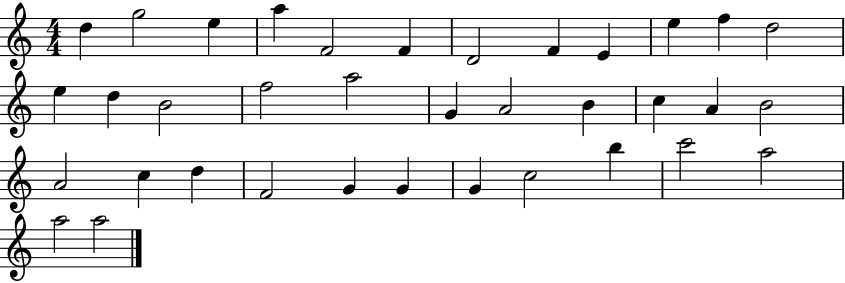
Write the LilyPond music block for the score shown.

{
  \clef treble
  \numericTimeSignature
  \time 4/4
  \key c \major
  d''4 g''2 e''4 | a''4 f'2 f'4 | d'2 f'4 e'4 | e''4 f''4 d''2 | \break e''4 d''4 b'2 | f''2 a''2 | g'4 a'2 b'4 | c''4 a'4 b'2 | \break a'2 c''4 d''4 | f'2 g'4 g'4 | g'4 c''2 b''4 | c'''2 a''2 | \break a''2 a''2 | \bar "|."
}